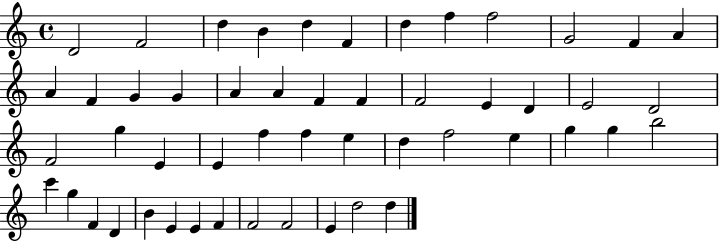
{
  \clef treble
  \time 4/4
  \defaultTimeSignature
  \key c \major
  d'2 f'2 | d''4 b'4 d''4 f'4 | d''4 f''4 f''2 | g'2 f'4 a'4 | \break a'4 f'4 g'4 g'4 | a'4 a'4 f'4 f'4 | f'2 e'4 d'4 | e'2 d'2 | \break f'2 g''4 e'4 | e'4 f''4 f''4 e''4 | d''4 f''2 e''4 | g''4 g''4 b''2 | \break c'''4 g''4 f'4 d'4 | b'4 e'4 e'4 f'4 | f'2 f'2 | e'4 d''2 d''4 | \break \bar "|."
}